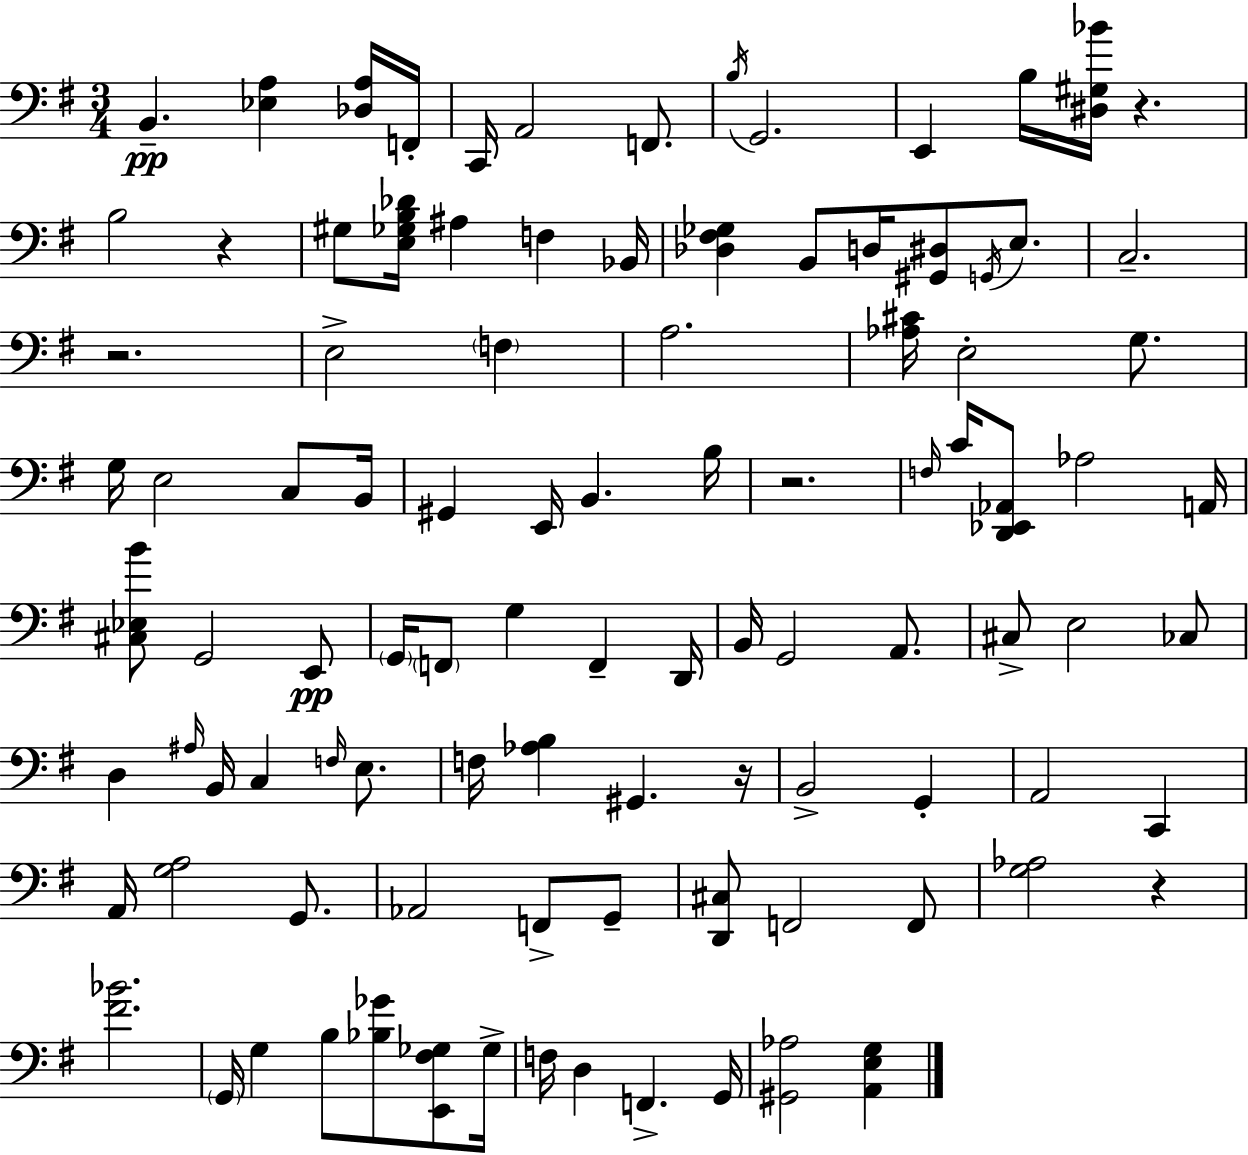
B2/q. [Eb3,A3]/q [Db3,A3]/s F2/s C2/s A2/h F2/e. {B3/s} G2/h. E2/q B3/s [D#3,G#3,Bb4]/s R/q. B3/h R/q G#3/e [E3,Gb3,B3,Db4]/s A#3/q F3/q Bb2/s [Db3,F#3,Gb3]/q B2/e D3/s [G#2,D#3]/e {G2/s} E3/e. C3/h. R/h. E3/h F3/q A3/h. [Ab3,C#4]/s E3/h G3/e. G3/s E3/h C3/e B2/s G#2/q E2/s B2/q. B3/s R/h. {F3/s} C4/s [D2,Eb2,Ab2]/e Ab3/h A2/s [C#3,Eb3,B4]/e G2/h E2/e G2/s F2/e G3/q F2/q D2/s B2/s G2/h A2/e. C#3/e E3/h Cb3/e D3/q {A#3/s} B2/s C3/q {F3/s} E3/e. F3/s [Ab3,B3]/q G#2/q. R/s B2/h G2/q A2/h C2/q A2/s [G3,A3]/h G2/e. Ab2/h F2/e G2/e [D2,C#3]/e F2/h F2/e [G3,Ab3]/h R/q [F#4,Bb4]/h. G2/s G3/q B3/e [Bb3,Gb4]/e [E2,F#3,Gb3]/e Gb3/s F3/s D3/q F2/q. G2/s [G#2,Ab3]/h [A2,E3,G3]/q